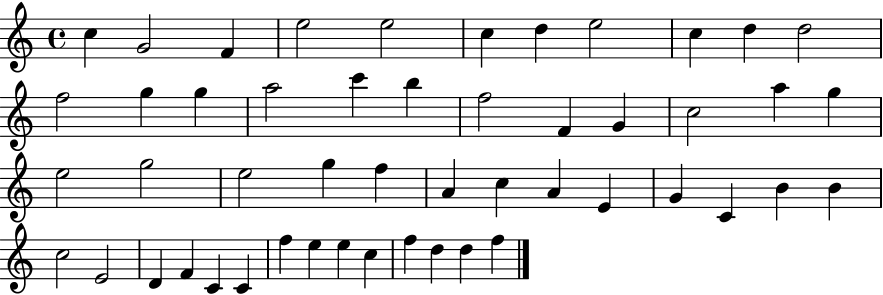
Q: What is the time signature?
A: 4/4